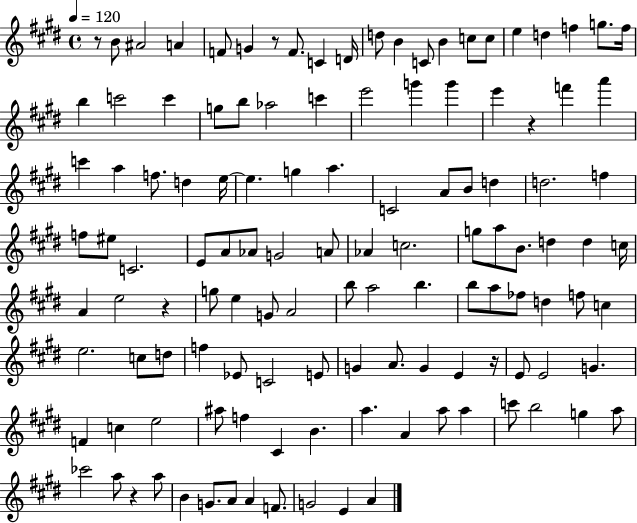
{
  \clef treble
  \time 4/4
  \defaultTimeSignature
  \key e \major
  \tempo 4 = 120
  r8 b'8 ais'2 a'4 | f'8 g'4 r8 f'8. c'4 d'16 | d''8 b'4 c'8 b'4 c''8 c''8 | e''4 d''4 f''4 g''8. f''16 | \break b''4 c'''2 c'''4 | g''8 b''8 aes''2 c'''4 | e'''2 g'''4 g'''4 | e'''4 r4 f'''4 a'''4 | \break c'''4 a''4 f''8. d''4 e''16~ | e''4. g''4 a''4. | c'2 a'8 b'8 d''4 | d''2. f''4 | \break f''8 eis''8 c'2. | e'8 a'8 aes'8 g'2 a'8 | aes'4 c''2. | g''8 a''8 b'8. d''4 d''4 c''16 | \break a'4 e''2 r4 | g''8 e''4 g'8 a'2 | b''8 a''2 b''4. | b''8 a''8 fes''8 d''4 f''8 c''4 | \break e''2. c''8 d''8 | f''4 ees'8 c'2 e'8 | g'4 a'8. g'4 e'4 r16 | e'8 e'2 g'4. | \break f'4 c''4 e''2 | ais''8 f''4 cis'4 b'4. | a''4. a'4 a''8 a''4 | c'''8 b''2 g''4 a''8 | \break ces'''2 a''8 r4 a''8 | b'4 g'8. a'8 a'4 f'8. | g'2 e'4 a'4 | \bar "|."
}